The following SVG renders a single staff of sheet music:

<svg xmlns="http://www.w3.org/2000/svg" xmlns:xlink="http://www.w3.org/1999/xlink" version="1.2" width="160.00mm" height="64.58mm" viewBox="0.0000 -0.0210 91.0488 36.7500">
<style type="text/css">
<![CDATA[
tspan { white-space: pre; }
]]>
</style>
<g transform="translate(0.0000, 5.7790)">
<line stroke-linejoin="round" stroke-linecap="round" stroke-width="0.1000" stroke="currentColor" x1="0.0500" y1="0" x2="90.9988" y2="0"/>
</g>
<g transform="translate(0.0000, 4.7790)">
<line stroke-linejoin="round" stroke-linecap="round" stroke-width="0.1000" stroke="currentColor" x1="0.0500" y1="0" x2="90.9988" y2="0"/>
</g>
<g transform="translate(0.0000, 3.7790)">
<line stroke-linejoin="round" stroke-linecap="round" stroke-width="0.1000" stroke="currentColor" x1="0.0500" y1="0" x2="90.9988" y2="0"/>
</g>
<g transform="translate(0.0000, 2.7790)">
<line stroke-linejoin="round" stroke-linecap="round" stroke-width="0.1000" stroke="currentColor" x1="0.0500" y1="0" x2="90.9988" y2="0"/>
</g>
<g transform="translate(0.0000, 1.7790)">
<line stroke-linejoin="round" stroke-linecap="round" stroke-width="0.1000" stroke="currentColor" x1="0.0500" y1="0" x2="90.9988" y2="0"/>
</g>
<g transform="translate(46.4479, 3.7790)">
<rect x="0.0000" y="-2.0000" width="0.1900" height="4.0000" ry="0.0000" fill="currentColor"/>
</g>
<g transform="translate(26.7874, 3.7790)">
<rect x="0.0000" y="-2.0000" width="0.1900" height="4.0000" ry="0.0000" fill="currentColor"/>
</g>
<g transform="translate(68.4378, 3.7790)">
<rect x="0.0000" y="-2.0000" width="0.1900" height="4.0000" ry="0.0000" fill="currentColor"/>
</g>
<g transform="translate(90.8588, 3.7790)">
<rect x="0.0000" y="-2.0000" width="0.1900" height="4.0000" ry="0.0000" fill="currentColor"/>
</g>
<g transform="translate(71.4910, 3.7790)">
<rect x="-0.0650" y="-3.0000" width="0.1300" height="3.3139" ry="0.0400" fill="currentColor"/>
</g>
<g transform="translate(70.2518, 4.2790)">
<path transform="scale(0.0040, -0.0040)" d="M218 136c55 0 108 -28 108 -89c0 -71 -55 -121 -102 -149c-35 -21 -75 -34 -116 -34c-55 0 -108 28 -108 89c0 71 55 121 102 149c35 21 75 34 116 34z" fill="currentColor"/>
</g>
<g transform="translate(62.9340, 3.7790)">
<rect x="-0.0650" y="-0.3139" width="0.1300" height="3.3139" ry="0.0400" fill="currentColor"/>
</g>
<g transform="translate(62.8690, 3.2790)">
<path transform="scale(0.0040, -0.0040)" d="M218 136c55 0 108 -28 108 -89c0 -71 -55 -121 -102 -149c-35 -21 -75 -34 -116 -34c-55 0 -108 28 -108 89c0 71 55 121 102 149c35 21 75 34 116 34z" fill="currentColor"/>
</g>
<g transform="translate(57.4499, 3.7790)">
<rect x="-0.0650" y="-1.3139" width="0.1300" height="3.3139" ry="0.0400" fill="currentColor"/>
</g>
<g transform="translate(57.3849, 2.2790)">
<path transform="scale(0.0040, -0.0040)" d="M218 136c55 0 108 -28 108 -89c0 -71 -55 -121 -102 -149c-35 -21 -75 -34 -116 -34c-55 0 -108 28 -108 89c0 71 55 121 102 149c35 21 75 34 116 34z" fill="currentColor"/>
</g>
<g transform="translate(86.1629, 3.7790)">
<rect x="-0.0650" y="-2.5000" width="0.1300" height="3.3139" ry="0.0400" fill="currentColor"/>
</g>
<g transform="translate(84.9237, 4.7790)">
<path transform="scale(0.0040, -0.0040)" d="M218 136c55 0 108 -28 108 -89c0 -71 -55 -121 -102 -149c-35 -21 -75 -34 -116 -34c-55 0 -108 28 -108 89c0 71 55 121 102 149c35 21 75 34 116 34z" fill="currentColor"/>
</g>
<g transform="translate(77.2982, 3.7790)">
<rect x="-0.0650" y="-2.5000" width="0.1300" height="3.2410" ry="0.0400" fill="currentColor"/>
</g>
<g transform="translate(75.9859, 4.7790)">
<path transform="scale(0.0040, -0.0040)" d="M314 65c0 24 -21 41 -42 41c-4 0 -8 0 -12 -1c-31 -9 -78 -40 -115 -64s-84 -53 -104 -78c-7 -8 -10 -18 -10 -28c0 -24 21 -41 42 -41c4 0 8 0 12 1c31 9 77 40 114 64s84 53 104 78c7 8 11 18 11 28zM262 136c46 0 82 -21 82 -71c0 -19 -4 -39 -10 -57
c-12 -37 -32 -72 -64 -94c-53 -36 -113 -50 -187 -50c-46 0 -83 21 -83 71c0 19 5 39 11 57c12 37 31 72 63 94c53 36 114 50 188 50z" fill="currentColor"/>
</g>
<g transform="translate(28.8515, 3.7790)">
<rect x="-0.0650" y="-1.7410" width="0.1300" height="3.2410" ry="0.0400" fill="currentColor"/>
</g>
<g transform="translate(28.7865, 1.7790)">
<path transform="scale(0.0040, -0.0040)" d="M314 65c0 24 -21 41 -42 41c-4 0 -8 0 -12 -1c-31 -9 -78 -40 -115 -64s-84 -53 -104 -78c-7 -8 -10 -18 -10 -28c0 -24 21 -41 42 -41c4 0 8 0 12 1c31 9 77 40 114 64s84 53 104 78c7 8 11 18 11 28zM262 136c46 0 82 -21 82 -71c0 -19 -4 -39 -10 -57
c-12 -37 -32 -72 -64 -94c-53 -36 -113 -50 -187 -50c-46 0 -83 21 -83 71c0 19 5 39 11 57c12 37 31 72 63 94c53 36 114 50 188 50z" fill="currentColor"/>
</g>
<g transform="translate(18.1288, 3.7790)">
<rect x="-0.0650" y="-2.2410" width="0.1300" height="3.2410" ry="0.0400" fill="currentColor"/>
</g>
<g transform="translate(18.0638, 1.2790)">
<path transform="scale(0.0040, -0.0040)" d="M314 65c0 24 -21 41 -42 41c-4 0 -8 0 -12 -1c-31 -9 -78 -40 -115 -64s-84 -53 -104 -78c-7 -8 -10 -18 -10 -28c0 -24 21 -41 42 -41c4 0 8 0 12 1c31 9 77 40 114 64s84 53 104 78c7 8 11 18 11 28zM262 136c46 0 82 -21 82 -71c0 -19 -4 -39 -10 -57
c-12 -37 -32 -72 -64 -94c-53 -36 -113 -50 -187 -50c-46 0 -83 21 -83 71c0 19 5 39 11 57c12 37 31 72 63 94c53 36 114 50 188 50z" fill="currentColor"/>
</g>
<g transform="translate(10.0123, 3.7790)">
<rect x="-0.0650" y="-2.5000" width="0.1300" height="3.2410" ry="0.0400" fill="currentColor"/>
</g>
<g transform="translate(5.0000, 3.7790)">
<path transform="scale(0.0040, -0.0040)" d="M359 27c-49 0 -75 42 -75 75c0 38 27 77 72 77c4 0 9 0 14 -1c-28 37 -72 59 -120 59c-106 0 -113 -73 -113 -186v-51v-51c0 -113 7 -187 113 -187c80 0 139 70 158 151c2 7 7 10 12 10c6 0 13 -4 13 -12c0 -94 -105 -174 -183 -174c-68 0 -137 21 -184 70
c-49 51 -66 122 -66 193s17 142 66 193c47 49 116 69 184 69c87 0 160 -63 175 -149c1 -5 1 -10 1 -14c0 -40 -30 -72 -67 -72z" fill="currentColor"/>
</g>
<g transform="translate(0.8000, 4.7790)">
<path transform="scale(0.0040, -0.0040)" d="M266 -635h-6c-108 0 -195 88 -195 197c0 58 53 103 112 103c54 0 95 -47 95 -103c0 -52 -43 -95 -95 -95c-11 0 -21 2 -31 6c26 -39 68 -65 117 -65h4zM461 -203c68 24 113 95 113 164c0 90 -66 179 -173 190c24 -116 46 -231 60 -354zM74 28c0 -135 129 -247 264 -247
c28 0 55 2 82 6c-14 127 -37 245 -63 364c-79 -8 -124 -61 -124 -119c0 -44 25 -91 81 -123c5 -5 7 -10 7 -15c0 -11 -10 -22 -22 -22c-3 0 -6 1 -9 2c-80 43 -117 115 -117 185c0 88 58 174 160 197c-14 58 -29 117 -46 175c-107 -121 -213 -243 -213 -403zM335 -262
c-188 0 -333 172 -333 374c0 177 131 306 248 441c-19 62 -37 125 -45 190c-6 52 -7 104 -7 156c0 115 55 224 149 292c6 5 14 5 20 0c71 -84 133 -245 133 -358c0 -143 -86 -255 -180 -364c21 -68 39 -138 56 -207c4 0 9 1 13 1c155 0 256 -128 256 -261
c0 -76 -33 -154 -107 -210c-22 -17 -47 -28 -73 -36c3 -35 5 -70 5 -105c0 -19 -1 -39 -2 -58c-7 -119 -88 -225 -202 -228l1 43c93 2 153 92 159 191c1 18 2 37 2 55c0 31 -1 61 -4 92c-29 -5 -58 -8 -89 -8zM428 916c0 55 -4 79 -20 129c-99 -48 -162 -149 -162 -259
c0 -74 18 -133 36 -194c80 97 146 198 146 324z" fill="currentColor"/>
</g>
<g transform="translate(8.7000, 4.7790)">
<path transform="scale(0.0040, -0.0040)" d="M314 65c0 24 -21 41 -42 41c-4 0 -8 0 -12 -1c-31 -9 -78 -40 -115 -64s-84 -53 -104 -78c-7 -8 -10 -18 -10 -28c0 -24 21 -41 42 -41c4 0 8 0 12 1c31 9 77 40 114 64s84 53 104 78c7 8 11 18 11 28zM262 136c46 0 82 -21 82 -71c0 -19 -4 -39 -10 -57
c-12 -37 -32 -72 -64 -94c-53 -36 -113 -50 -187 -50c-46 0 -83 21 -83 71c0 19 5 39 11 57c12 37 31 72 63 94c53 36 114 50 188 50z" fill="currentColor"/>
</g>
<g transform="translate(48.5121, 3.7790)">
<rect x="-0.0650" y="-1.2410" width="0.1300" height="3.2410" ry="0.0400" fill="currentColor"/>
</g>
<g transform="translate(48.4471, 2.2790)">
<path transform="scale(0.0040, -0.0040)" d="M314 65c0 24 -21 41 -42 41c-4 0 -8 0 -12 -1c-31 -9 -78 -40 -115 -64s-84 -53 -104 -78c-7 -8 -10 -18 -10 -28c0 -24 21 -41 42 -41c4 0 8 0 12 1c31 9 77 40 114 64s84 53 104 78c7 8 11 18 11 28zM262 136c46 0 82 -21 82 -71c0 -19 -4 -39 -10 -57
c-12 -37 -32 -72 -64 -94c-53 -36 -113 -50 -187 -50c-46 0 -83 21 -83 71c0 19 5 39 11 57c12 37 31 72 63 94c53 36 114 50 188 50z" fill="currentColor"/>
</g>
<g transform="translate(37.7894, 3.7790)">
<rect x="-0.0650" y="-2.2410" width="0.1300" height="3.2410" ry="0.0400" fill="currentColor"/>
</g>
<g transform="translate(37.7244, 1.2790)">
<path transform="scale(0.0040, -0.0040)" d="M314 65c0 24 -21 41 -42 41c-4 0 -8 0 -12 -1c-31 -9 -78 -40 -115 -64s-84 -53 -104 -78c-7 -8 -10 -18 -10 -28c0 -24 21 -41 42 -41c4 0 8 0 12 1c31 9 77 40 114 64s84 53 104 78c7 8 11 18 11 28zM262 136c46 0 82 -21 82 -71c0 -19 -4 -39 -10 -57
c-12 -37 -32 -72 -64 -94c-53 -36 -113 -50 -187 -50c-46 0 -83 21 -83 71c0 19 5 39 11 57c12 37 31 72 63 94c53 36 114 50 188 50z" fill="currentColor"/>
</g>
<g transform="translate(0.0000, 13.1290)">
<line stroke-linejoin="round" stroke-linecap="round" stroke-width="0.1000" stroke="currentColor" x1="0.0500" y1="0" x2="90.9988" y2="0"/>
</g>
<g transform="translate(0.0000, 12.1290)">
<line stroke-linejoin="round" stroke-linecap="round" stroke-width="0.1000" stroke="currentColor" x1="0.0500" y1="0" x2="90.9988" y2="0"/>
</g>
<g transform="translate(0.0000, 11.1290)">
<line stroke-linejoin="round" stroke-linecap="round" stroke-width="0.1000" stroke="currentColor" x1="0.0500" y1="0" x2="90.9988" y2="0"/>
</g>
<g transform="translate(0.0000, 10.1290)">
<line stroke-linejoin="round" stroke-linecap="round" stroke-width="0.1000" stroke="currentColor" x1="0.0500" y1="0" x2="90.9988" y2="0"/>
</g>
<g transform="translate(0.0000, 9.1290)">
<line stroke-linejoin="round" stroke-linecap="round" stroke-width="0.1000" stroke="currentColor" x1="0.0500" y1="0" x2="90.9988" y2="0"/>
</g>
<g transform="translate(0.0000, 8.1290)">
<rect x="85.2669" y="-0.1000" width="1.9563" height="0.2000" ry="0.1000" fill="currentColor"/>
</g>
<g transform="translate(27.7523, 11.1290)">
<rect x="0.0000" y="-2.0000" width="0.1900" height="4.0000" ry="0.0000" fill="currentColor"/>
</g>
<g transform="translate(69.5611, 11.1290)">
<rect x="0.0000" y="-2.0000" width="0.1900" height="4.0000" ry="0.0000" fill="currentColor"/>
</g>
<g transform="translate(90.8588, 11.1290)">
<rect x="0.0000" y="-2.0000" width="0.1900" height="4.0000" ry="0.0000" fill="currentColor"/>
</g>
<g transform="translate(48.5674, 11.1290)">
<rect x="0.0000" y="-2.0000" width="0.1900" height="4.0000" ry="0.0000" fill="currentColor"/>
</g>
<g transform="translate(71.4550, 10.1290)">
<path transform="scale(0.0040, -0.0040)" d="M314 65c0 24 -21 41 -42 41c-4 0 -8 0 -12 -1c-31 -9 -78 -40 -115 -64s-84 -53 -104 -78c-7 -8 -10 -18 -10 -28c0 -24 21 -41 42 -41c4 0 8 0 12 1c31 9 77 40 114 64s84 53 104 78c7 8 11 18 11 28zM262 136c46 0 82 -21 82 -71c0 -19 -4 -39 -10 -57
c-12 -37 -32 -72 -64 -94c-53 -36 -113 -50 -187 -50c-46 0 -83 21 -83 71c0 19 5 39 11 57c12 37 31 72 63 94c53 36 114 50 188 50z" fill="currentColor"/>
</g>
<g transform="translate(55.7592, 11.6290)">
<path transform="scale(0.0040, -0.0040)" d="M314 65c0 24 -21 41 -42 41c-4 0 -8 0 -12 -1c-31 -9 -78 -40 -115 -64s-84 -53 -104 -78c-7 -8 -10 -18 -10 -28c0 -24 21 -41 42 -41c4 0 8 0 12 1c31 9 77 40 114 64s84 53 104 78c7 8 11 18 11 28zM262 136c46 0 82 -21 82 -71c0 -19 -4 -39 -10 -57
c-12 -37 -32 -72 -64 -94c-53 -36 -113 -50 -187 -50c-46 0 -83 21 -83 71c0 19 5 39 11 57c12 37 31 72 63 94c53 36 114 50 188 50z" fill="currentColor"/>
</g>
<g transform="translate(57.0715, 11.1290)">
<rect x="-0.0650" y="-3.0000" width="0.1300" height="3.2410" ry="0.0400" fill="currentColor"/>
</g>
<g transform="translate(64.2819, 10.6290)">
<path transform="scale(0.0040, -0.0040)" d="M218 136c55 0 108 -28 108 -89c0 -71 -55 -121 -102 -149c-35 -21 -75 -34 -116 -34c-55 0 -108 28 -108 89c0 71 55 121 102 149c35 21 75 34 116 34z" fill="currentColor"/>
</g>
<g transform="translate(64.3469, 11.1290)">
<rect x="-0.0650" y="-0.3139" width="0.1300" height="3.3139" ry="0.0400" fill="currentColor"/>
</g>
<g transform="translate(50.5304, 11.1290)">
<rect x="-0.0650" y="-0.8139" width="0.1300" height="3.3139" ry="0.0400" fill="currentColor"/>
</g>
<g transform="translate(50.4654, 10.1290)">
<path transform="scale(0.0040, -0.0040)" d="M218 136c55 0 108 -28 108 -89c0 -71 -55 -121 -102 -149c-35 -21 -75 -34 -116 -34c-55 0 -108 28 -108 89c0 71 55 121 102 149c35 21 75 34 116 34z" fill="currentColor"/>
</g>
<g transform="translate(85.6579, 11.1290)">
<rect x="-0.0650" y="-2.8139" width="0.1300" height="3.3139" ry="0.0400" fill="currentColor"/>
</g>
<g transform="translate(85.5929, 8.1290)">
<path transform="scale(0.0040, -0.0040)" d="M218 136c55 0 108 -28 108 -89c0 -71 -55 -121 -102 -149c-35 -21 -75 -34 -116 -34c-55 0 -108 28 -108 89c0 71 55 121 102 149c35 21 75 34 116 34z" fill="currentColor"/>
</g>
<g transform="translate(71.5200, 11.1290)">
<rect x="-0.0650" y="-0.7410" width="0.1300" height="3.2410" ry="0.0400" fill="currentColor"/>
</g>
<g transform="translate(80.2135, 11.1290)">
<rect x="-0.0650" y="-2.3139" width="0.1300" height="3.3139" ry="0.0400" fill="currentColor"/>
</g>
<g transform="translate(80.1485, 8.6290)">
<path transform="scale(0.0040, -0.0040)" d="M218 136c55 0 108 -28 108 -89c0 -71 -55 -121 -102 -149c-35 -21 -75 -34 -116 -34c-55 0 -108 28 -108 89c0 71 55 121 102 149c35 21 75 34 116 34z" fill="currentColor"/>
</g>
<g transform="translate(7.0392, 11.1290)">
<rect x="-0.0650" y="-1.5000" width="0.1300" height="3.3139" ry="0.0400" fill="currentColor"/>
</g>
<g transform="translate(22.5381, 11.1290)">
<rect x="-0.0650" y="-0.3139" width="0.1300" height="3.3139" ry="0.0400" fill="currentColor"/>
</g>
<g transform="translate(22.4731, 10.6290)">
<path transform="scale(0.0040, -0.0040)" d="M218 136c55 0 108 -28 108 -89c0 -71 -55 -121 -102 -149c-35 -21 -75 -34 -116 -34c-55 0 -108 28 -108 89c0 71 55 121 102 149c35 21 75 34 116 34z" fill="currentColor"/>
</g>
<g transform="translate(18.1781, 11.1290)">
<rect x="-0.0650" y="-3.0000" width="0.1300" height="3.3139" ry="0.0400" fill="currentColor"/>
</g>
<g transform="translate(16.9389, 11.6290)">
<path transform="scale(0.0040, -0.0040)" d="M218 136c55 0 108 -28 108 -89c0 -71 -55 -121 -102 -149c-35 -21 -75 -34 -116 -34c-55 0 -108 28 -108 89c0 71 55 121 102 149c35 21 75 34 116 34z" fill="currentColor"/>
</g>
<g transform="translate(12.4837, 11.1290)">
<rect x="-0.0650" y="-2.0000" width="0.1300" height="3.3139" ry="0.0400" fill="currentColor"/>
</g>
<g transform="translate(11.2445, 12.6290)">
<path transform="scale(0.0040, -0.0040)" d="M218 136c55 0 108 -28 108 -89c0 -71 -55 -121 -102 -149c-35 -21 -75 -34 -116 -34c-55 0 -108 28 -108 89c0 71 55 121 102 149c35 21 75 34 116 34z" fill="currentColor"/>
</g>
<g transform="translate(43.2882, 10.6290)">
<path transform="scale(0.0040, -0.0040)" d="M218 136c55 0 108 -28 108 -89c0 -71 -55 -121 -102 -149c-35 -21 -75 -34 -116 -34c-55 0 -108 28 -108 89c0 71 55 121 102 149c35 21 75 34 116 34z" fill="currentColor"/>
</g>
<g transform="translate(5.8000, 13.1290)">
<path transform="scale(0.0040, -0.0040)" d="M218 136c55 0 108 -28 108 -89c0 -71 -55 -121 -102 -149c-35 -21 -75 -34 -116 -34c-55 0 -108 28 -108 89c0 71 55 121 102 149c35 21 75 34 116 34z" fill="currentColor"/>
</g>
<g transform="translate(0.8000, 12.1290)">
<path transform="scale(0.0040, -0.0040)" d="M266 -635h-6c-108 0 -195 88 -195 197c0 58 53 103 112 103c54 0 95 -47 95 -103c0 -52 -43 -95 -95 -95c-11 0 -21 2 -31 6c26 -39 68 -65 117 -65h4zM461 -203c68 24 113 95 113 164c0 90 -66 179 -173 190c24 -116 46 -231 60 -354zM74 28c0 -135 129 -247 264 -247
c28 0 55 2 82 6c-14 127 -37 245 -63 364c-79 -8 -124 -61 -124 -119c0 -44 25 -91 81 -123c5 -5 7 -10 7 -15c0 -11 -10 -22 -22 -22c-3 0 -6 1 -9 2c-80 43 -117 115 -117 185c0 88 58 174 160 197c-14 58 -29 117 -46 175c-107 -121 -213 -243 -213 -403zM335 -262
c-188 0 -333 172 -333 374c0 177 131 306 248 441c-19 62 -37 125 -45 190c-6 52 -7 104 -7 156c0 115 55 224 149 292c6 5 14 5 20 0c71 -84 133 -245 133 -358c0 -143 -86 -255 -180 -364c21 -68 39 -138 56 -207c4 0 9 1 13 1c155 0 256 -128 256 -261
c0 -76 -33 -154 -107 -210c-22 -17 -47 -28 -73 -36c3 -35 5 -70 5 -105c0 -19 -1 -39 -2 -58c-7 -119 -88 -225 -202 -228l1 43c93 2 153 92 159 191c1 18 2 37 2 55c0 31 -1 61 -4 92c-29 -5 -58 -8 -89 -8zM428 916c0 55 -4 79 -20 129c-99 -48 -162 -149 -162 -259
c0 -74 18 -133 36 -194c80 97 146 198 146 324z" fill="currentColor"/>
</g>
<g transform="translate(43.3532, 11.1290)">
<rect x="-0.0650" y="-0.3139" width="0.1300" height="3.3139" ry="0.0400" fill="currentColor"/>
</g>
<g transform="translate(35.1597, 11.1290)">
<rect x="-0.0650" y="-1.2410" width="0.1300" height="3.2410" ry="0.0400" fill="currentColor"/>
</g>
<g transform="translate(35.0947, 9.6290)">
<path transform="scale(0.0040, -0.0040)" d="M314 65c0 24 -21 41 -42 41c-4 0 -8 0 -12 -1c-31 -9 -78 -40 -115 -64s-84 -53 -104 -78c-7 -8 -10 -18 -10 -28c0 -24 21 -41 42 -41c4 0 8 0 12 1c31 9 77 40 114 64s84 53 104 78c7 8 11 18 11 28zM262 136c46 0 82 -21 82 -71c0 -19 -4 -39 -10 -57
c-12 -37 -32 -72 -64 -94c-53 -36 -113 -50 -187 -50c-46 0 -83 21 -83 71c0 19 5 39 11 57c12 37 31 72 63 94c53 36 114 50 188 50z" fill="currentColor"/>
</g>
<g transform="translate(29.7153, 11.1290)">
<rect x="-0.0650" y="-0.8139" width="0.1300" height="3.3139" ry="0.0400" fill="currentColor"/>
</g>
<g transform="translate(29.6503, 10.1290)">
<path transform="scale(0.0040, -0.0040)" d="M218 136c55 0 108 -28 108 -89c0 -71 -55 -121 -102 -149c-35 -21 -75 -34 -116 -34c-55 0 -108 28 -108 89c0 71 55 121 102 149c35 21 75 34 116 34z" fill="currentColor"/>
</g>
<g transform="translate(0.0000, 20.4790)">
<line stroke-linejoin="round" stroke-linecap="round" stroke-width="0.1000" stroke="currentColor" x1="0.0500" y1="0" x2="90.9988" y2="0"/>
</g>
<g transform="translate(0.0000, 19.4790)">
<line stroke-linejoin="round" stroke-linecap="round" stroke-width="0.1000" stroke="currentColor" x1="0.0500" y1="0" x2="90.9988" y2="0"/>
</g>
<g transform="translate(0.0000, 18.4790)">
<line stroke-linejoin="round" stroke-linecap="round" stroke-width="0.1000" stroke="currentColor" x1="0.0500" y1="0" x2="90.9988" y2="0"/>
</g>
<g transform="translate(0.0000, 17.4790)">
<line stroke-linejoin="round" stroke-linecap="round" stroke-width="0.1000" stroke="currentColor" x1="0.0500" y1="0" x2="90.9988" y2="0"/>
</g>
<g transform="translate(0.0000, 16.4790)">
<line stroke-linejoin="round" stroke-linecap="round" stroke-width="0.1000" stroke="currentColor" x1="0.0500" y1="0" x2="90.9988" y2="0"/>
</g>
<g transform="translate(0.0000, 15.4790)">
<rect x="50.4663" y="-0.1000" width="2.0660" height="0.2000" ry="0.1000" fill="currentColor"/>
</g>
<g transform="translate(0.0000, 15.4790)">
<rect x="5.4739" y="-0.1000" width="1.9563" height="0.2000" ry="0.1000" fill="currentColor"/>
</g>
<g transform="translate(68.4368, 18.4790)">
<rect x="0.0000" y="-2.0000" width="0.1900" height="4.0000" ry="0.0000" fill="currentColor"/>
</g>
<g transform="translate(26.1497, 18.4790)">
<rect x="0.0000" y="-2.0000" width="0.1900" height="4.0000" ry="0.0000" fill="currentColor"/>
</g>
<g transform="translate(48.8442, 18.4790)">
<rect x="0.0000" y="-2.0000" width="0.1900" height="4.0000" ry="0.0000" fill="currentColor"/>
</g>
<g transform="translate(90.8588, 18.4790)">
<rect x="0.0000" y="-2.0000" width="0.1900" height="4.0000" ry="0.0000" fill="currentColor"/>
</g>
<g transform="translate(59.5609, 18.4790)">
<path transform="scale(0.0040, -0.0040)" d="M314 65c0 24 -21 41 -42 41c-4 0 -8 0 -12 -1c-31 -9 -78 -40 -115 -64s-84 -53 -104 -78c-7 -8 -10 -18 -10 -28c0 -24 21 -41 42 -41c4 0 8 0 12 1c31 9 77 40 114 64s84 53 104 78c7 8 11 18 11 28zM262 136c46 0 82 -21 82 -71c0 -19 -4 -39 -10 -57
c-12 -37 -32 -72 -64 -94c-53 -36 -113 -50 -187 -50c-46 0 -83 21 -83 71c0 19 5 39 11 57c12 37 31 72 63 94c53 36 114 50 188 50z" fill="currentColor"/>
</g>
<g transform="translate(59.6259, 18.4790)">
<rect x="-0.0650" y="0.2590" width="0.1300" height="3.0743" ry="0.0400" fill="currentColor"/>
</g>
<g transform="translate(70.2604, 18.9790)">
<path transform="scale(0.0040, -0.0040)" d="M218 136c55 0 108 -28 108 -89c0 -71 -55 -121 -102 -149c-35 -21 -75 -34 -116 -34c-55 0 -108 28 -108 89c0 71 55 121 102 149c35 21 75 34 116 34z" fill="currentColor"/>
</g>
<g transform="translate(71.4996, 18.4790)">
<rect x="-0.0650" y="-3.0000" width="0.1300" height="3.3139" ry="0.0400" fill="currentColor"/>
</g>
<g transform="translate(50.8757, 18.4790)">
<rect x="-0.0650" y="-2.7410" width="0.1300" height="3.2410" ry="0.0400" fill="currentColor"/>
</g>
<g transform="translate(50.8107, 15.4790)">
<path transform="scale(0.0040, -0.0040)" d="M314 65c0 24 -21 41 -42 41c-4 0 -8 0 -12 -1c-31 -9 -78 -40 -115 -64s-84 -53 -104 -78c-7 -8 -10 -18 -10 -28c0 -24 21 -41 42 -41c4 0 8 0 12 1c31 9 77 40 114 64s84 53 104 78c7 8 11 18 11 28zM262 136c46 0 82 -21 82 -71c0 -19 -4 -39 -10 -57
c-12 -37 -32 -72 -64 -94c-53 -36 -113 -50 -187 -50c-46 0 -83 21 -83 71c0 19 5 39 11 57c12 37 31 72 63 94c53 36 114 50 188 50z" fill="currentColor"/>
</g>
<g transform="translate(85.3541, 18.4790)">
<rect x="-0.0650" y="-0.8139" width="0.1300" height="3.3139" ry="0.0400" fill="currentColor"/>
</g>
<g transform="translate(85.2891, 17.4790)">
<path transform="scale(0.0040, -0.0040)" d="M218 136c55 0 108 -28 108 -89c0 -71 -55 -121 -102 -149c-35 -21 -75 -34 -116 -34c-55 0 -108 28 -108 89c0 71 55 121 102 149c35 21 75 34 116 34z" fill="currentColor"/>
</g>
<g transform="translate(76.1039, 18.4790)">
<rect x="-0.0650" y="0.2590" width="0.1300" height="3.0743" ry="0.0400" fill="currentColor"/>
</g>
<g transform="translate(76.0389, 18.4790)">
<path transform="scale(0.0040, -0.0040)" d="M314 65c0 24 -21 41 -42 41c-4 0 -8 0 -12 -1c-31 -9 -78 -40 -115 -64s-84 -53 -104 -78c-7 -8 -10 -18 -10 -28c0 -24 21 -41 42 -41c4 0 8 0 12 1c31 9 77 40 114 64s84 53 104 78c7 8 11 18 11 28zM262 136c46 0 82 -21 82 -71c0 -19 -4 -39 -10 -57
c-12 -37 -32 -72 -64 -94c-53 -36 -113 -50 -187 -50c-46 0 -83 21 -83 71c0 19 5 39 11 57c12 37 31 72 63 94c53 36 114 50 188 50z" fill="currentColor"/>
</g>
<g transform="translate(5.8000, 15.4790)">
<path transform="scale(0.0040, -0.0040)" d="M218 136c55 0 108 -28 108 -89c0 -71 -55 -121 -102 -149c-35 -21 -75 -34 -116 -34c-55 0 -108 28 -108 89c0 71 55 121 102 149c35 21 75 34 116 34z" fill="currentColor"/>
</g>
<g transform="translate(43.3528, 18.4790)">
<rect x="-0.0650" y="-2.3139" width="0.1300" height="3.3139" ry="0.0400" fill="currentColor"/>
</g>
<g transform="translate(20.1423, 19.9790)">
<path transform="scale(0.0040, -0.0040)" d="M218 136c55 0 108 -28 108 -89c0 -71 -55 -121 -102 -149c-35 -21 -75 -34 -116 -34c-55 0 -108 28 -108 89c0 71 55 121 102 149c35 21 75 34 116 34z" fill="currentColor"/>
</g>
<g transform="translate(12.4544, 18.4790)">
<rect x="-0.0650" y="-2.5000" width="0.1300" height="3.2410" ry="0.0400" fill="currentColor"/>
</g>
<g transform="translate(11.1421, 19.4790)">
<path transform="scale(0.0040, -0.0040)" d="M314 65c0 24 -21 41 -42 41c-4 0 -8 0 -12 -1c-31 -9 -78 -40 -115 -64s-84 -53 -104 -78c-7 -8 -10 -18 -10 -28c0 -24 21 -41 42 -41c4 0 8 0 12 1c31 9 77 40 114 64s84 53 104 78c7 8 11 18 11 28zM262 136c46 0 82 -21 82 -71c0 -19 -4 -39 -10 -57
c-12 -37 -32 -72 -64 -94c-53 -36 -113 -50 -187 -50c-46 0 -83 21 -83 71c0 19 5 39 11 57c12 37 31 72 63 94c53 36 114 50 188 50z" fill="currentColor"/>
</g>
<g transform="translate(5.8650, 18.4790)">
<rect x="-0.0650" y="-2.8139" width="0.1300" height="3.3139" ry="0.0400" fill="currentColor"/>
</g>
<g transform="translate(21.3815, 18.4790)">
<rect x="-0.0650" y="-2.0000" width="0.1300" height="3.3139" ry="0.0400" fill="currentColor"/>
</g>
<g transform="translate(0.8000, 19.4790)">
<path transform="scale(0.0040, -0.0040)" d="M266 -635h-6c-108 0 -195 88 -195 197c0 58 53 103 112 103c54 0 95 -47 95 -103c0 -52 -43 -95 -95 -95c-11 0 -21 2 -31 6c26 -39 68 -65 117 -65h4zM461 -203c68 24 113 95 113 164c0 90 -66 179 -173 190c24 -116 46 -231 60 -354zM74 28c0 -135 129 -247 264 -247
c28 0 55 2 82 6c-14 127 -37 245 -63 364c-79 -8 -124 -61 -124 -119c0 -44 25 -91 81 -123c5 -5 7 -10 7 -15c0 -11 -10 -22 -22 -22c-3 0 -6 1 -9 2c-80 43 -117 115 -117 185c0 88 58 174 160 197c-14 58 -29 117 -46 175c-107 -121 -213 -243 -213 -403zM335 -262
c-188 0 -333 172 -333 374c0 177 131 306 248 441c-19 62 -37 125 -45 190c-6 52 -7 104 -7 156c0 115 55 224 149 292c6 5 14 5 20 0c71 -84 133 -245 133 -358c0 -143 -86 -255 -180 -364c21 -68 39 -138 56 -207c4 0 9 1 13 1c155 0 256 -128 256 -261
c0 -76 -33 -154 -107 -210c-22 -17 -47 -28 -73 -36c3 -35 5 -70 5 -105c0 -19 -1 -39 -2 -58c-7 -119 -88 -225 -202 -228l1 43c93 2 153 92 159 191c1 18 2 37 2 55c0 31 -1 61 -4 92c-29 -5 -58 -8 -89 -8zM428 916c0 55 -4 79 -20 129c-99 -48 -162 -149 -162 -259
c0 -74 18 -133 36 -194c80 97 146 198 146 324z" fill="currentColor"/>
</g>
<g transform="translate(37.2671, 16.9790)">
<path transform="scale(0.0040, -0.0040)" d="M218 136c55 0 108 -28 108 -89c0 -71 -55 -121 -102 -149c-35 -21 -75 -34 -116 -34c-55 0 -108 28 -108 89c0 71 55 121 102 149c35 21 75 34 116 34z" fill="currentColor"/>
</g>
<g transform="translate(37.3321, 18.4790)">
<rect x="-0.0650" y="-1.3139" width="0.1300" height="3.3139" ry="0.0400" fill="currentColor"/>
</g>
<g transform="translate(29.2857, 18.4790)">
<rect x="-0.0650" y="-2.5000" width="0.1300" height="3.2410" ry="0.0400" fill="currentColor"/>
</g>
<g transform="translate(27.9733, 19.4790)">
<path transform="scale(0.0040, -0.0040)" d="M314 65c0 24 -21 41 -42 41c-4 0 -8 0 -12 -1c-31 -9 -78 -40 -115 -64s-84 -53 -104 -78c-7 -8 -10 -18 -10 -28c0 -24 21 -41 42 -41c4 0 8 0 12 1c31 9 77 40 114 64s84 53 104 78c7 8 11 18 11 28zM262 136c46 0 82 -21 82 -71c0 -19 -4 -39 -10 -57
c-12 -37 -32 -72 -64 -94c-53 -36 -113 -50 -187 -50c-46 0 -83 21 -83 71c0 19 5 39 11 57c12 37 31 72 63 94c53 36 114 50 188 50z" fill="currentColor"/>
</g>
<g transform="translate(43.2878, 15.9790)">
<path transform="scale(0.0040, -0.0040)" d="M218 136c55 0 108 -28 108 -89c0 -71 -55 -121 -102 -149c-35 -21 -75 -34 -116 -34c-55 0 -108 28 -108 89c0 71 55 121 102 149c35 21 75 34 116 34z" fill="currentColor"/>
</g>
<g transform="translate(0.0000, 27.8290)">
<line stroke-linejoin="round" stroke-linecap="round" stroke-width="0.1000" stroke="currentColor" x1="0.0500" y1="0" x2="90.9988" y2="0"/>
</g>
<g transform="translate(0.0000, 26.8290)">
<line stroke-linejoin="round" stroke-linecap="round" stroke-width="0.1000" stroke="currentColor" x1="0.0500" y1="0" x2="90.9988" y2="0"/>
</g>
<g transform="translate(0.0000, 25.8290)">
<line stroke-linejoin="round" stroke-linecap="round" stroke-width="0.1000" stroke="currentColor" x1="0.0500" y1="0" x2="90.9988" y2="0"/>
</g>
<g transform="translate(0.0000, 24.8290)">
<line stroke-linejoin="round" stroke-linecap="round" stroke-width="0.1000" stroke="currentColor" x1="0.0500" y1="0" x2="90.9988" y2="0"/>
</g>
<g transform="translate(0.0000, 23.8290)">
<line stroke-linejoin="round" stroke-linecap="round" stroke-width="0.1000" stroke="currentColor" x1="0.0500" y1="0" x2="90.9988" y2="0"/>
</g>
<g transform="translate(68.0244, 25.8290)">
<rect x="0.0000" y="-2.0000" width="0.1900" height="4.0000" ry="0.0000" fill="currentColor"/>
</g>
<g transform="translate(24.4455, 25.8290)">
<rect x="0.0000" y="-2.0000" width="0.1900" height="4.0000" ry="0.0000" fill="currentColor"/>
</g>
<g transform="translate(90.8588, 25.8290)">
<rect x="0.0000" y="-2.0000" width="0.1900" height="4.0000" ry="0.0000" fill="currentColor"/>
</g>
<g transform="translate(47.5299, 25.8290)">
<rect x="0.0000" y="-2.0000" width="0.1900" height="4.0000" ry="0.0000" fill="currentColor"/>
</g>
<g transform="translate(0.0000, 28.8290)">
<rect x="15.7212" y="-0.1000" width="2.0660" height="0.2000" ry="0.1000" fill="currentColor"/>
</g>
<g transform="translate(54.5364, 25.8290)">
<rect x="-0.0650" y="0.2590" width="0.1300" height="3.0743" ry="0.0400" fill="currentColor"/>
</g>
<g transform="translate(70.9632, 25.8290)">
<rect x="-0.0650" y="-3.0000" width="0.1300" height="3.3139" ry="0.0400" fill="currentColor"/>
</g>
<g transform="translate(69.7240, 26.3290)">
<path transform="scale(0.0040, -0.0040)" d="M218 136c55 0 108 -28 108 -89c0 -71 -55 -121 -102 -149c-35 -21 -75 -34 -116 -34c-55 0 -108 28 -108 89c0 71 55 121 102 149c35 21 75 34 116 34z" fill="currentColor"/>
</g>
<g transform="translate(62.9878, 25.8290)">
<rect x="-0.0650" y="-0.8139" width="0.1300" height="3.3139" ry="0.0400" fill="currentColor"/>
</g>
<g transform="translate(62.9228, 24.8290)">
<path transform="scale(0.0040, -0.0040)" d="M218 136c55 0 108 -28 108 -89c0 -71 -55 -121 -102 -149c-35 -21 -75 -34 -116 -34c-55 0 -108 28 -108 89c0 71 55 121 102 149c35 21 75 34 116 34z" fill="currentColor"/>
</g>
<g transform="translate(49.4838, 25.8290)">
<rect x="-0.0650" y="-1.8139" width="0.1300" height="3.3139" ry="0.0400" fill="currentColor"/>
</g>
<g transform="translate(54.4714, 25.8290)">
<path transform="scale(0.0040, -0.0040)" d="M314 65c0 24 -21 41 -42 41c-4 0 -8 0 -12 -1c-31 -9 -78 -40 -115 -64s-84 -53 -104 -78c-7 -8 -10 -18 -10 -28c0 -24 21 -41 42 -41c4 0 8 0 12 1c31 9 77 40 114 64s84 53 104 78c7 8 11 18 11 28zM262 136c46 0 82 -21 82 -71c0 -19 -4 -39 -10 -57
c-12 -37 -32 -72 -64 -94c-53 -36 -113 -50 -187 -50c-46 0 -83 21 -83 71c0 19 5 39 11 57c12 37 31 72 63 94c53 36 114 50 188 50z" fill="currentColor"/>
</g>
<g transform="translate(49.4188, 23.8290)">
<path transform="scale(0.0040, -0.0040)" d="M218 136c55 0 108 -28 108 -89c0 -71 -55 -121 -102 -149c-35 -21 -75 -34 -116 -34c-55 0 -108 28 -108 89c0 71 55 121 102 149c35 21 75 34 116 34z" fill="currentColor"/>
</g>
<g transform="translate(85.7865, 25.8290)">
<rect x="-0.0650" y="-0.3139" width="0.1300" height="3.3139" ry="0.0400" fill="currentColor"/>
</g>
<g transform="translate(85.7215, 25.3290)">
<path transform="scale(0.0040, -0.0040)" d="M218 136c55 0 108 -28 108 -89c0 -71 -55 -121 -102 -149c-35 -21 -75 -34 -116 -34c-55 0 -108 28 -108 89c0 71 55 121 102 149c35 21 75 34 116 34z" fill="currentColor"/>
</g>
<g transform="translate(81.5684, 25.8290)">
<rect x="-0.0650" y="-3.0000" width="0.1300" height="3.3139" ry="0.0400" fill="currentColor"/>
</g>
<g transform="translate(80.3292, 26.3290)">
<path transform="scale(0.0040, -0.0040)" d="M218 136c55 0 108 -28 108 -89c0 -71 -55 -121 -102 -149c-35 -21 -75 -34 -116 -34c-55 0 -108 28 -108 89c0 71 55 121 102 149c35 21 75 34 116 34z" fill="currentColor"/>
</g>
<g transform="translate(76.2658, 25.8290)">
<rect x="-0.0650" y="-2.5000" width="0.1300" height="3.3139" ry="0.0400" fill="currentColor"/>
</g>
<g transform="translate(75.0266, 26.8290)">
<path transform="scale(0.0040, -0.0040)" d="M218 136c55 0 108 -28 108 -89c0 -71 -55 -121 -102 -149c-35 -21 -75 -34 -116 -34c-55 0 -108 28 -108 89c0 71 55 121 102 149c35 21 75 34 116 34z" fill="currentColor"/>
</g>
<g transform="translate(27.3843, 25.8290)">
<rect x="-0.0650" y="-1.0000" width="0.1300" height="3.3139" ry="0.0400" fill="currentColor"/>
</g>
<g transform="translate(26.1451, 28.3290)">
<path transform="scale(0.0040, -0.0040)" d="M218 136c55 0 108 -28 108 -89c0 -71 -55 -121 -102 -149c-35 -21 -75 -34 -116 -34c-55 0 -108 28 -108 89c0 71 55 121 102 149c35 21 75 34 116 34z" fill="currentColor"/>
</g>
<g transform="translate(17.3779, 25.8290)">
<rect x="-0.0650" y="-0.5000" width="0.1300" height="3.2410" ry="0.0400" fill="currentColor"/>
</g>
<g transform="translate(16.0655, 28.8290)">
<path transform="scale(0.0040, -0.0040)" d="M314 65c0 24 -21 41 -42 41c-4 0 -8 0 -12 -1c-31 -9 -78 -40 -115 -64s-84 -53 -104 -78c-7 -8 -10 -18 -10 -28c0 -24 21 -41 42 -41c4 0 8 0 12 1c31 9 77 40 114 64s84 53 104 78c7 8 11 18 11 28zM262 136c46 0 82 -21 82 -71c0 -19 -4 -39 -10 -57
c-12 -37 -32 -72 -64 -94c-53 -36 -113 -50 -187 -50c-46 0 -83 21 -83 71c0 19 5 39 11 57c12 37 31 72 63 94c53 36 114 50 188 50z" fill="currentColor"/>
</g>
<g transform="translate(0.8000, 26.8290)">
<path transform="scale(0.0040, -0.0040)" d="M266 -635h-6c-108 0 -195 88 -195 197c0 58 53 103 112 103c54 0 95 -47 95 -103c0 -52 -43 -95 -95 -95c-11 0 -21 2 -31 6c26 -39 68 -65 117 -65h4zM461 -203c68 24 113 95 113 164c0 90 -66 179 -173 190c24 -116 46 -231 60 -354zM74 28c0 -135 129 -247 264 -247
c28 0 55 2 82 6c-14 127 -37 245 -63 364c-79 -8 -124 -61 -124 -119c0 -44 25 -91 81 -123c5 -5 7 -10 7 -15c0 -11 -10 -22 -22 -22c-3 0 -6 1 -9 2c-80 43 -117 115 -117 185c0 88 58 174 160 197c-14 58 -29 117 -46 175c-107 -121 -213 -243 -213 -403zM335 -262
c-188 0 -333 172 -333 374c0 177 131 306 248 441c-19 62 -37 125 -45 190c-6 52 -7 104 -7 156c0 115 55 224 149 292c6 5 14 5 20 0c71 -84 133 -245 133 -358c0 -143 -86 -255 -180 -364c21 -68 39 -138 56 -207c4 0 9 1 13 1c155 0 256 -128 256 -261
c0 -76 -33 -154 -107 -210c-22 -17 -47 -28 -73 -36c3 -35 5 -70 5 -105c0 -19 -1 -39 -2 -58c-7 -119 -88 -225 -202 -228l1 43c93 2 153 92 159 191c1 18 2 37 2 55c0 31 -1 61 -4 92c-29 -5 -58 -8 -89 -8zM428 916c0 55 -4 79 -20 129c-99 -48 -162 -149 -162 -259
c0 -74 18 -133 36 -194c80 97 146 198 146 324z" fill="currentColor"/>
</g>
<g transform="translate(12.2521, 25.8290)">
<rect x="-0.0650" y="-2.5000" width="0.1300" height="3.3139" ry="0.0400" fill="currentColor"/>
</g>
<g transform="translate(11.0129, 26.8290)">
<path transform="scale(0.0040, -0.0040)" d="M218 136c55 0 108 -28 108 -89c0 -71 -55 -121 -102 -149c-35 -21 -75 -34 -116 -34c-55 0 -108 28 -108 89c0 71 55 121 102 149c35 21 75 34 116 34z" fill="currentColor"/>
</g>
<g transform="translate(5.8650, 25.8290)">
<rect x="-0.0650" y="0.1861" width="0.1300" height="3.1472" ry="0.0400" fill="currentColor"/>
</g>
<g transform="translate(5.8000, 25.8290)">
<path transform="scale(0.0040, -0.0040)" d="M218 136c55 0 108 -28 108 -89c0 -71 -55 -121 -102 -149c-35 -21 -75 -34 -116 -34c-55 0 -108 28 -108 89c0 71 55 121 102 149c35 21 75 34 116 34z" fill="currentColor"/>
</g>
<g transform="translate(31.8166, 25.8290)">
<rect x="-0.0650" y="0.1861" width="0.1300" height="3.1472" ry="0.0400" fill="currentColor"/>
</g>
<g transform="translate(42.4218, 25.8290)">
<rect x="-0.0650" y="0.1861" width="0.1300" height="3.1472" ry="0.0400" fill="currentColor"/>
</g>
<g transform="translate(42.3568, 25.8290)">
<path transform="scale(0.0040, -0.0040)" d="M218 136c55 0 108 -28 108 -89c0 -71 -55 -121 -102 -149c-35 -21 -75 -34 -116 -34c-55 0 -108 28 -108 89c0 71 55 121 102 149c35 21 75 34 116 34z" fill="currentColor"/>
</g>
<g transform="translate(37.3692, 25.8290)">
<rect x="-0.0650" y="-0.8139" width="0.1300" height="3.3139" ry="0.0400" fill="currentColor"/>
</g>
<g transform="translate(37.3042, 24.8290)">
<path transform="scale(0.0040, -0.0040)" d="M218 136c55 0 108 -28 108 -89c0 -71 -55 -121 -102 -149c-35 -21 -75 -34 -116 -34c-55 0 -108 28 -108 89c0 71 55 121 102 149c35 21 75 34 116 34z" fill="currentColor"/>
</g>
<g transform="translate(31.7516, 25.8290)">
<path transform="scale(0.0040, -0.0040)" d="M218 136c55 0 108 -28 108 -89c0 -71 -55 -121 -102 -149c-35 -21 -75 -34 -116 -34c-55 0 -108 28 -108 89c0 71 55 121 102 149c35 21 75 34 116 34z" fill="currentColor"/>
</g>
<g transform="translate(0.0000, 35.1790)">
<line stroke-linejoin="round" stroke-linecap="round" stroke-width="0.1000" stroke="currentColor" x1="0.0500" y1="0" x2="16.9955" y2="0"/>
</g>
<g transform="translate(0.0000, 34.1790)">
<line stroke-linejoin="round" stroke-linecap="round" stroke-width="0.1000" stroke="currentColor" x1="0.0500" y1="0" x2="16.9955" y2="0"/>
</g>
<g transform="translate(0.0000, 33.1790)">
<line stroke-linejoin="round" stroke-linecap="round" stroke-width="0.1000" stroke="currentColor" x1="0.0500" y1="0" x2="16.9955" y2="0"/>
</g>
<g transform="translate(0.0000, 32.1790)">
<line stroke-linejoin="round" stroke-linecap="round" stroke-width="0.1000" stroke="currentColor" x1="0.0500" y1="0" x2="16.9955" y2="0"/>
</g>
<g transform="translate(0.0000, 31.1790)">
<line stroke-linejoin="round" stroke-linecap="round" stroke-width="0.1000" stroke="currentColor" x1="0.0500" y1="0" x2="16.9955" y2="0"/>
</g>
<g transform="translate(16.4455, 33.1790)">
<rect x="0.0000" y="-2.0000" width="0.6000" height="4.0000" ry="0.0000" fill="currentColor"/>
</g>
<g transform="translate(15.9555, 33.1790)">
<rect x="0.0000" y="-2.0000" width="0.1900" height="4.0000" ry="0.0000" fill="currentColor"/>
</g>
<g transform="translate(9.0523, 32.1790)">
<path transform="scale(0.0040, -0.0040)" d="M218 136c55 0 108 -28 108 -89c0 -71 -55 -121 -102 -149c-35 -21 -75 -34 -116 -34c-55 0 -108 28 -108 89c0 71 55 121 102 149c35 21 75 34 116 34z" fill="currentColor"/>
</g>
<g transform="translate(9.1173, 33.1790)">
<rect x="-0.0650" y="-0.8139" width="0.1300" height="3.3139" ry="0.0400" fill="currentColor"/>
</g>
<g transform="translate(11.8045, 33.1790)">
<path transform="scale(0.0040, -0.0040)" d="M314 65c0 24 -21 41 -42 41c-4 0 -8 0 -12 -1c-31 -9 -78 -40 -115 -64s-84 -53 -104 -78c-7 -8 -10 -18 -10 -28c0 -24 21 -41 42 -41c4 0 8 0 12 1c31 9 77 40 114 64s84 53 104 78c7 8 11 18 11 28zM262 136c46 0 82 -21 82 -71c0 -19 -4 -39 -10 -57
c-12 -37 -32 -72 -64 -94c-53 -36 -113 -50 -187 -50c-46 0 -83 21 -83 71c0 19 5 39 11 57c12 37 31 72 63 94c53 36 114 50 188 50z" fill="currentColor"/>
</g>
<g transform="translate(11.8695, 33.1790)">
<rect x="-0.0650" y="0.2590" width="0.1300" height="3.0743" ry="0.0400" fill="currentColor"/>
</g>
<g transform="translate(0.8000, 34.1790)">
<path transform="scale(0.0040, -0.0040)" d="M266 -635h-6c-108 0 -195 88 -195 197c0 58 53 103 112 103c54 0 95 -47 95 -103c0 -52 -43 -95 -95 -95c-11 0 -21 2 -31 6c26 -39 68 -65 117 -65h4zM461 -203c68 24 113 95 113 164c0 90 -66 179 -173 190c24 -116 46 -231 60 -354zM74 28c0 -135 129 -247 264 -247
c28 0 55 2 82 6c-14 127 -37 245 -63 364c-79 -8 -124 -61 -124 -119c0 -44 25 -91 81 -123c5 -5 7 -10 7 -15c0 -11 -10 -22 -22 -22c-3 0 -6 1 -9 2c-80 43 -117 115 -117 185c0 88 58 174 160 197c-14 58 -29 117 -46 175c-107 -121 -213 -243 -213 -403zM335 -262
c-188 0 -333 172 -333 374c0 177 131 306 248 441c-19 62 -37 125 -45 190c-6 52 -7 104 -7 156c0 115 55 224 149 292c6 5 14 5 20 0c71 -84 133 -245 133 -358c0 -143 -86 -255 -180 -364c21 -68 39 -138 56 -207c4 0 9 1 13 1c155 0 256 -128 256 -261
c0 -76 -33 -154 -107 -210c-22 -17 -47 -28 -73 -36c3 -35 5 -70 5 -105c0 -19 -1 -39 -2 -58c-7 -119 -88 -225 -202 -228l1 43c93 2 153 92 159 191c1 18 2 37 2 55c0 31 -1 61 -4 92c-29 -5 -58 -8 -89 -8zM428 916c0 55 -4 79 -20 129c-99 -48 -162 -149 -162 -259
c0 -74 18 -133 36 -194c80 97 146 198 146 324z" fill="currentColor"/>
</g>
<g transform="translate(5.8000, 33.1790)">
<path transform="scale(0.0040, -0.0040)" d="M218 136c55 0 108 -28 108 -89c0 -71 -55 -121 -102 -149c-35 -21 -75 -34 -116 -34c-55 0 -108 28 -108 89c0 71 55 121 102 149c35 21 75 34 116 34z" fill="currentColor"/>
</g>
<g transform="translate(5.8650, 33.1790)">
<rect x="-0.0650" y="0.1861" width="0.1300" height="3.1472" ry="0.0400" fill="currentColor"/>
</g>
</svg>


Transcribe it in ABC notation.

X:1
T:
M:C
L:1/8
K:C
G4 g4 | f4 g4 | e4 e2 c2 | A2 G4 G2 |
E2 F2 A2 c2 | d2 e4 c2 | d2 A4 c2 | d4 g2 a2 |
a2 G4 F2 | G4 e2 g2 | a4 B4 | A2 B4 d2 |
B2 G2 C4 | D2 B2 d2 B2 | f2 B4 d2 | A2 G2 A2 c2 |
B2 d2 B4 |]